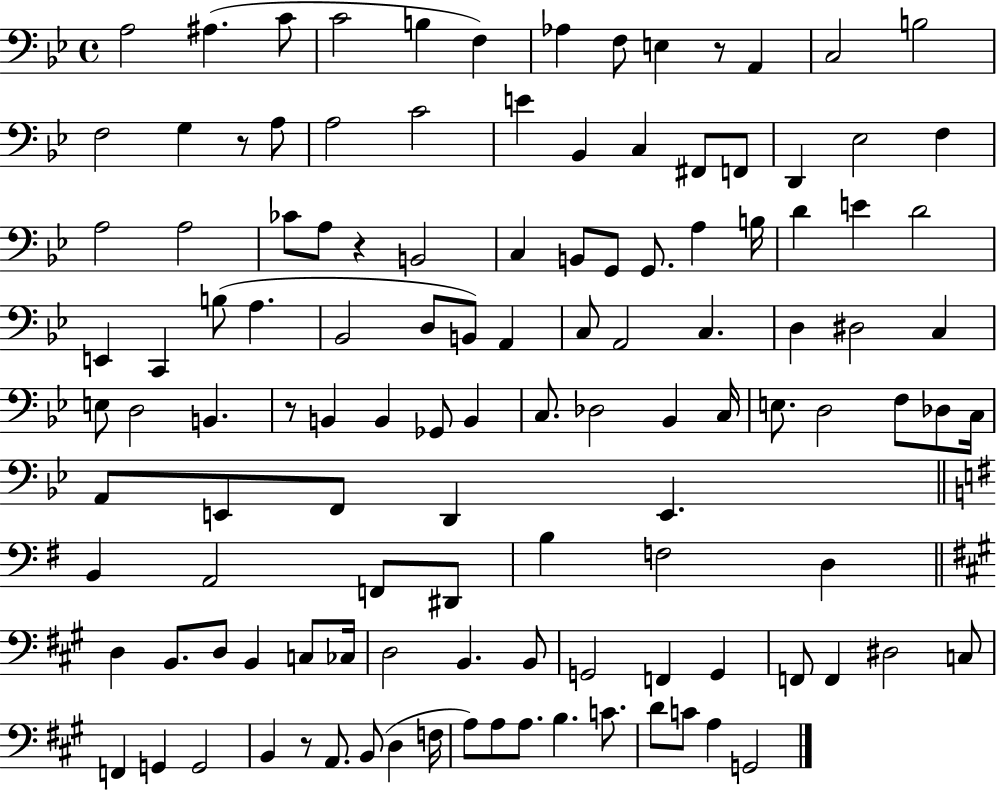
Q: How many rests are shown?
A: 5